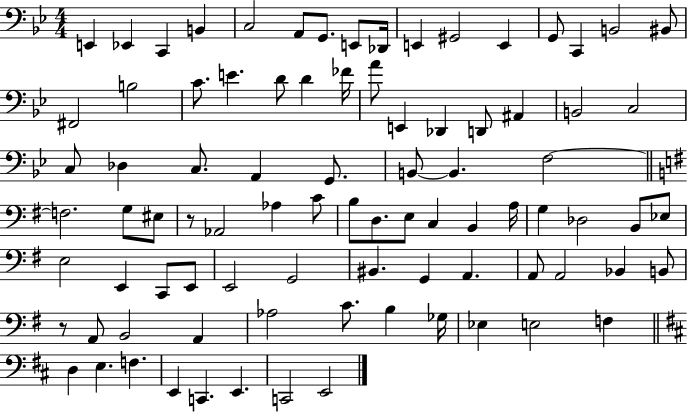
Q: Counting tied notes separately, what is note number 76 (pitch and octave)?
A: E3